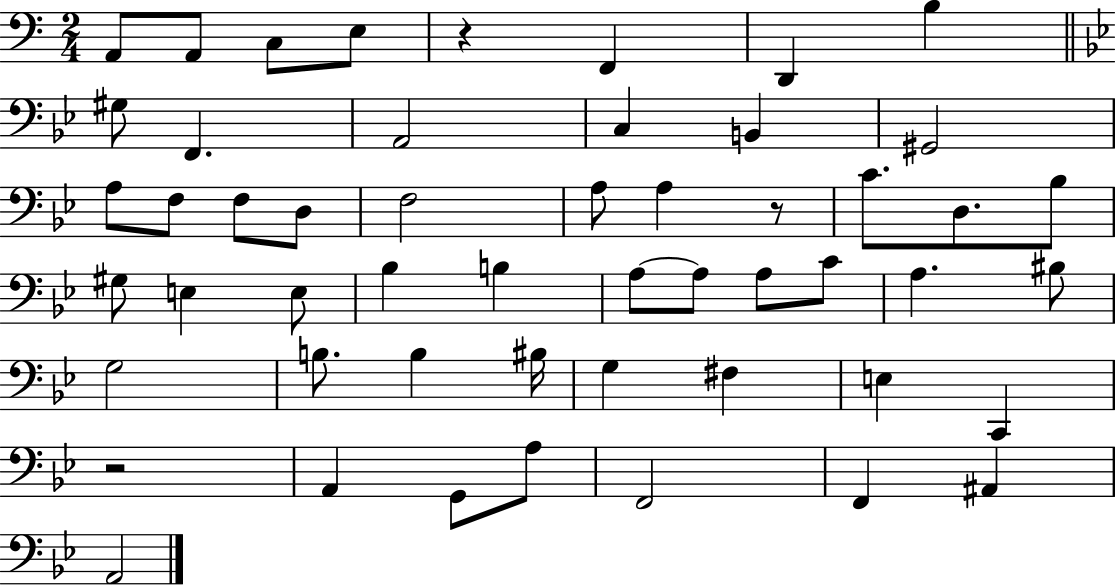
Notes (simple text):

A2/e A2/e C3/e E3/e R/q F2/q D2/q B3/q G#3/e F2/q. A2/h C3/q B2/q G#2/h A3/e F3/e F3/e D3/e F3/h A3/e A3/q R/e C4/e. D3/e. Bb3/e G#3/e E3/q E3/e Bb3/q B3/q A3/e A3/e A3/e C4/e A3/q. B#3/e G3/h B3/e. B3/q B#3/s G3/q F#3/q E3/q C2/q R/h A2/q G2/e A3/e F2/h F2/q A#2/q A2/h